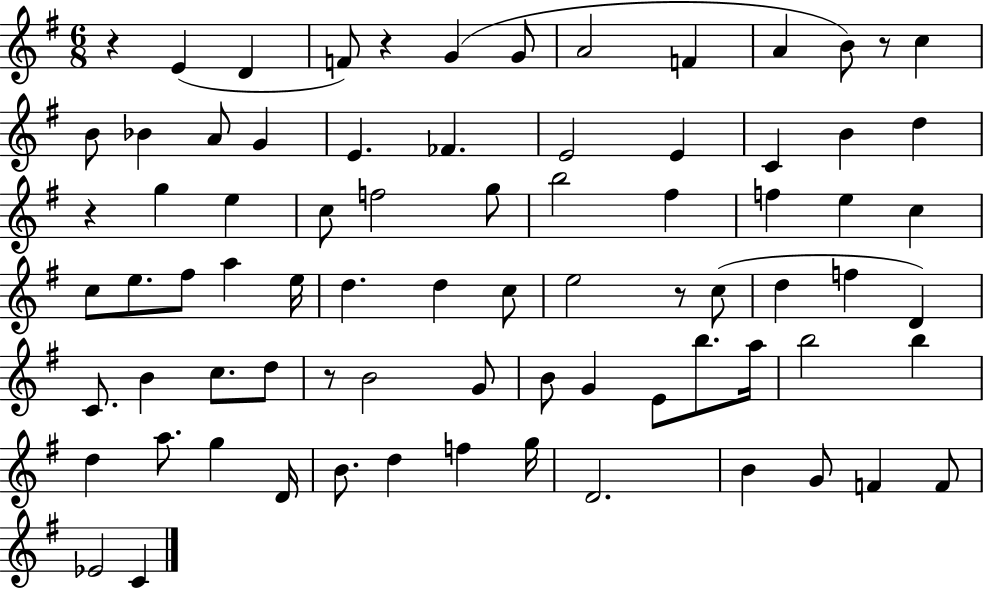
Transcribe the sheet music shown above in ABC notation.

X:1
T:
M:6/8
L:1/8
K:G
z2 (E2 D2 | =F) z2 (G2 G | A4 =F2 | A2 B) z c2 |
B _B2 A G2 | E3 _F3 | E4 E2 | C2 B2 d2 |
z2 g2 e2 | c =f4 g | b4 f2 | =f2 e2 c2 |
c e3/2 f a2 e/2 | d3 d2 c | e4 z (c | d2 =f2 D2) |
C3/2 B2 c3/2 d | z B4 G | B G2 E b3/2 a/2 | b4 b2 |
d2 a3/2 g2 D/2 | B3/2 d2 =f2 g/2 | D6 | B2 G =F2 =F |
_E4 C2 |]